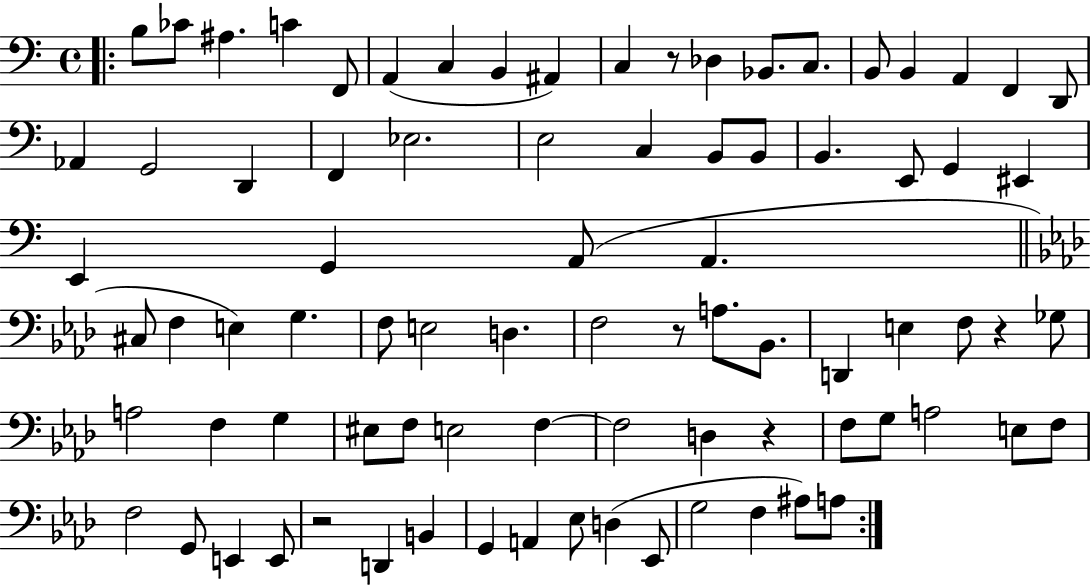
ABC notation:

X:1
T:
M:C
L:1/8
K:C clef=bass
|: B, _C ^A,3 =C2 F,, | (A,,2 C,2 B,,2 ^A,,2) | C,2 z _D,2 _B,,3/2 C,3/2 | B,, B,,2 A,,2 F,,2 D,, |
_A,,2 G,,4 D,,2 | F,,2 _E,6 | E,4 C,2 B,, B,, | B,,3 E,, G,,2 ^E,,2 |
E,,2 G,,2 (A,, A,,3 ||
K:Ab clef=bass
^C, F,2 =E,2) G,3 | F, =E,4 =D,3 | F,4 z =A,3/2 B,,3/2 | =D,,2 =E,2 F, z2 _G, |
=A,4 F,2 G,2 | ^E, F, =E,4 F,2- | F,4 =D,2 z2 | F, G, =A,4 =E, F, |
F,4 G,, =E,,2 =E,, | z4 =D,,2 =B,,2 | G,,2 =A,,2 E, (=D,2 E,, | G,4 F,2 ^A,) =A, :|